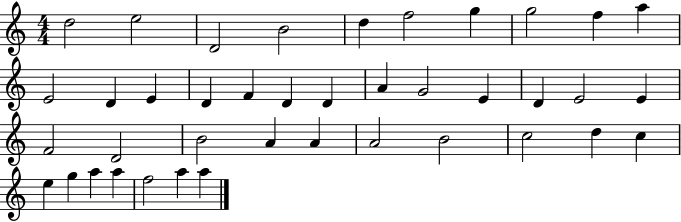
X:1
T:
M:4/4
L:1/8
K:C
d4 e4 | D4 B4 | d2 f4 g2 | g4 f2 a2 |
E4 D2 E2 | D2 F2 D2 D2 | A2 G4 E2 | D2 E4 E2 |
F4 D4 | B4 A2 A2 | A4 B4 | c4 d2 c2 |
e2 g2 a2 a2 | f4 a2 a2 |]